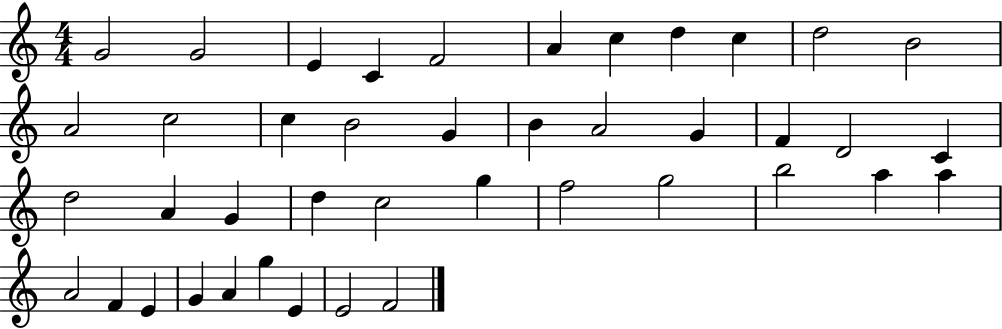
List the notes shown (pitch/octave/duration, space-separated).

G4/h G4/h E4/q C4/q F4/h A4/q C5/q D5/q C5/q D5/h B4/h A4/h C5/h C5/q B4/h G4/q B4/q A4/h G4/q F4/q D4/h C4/q D5/h A4/q G4/q D5/q C5/h G5/q F5/h G5/h B5/h A5/q A5/q A4/h F4/q E4/q G4/q A4/q G5/q E4/q E4/h F4/h